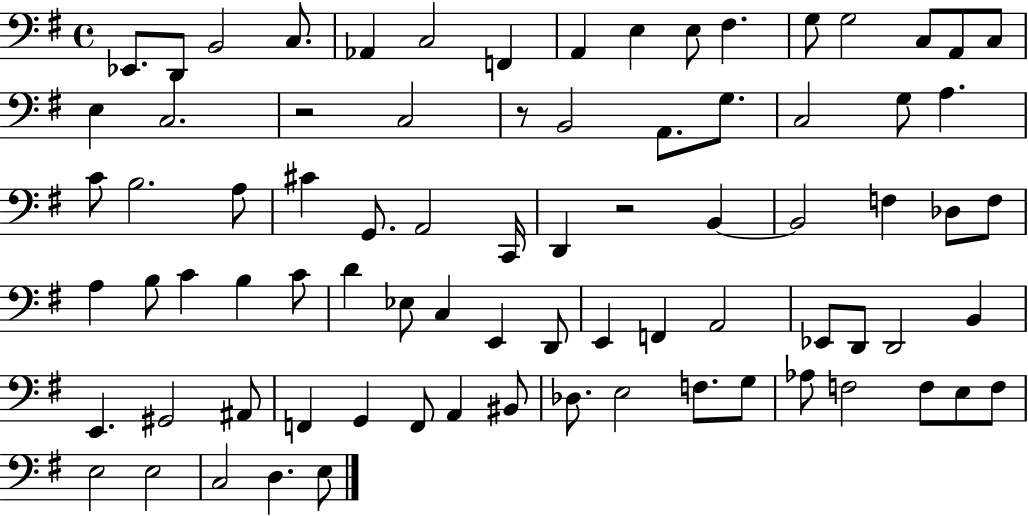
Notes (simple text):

Eb2/e. D2/e B2/h C3/e. Ab2/q C3/h F2/q A2/q E3/q E3/e F#3/q. G3/e G3/h C3/e A2/e C3/e E3/q C3/h. R/h C3/h R/e B2/h A2/e. G3/e. C3/h G3/e A3/q. C4/e B3/h. A3/e C#4/q G2/e. A2/h C2/s D2/q R/h B2/q B2/h F3/q Db3/e F3/e A3/q B3/e C4/q B3/q C4/e D4/q Eb3/e C3/q E2/q D2/e E2/q F2/q A2/h Eb2/e D2/e D2/h B2/q E2/q. G#2/h A#2/e F2/q G2/q F2/e A2/q B#2/e Db3/e. E3/h F3/e. G3/e Ab3/e F3/h F3/e E3/e F3/e E3/h E3/h C3/h D3/q. E3/e